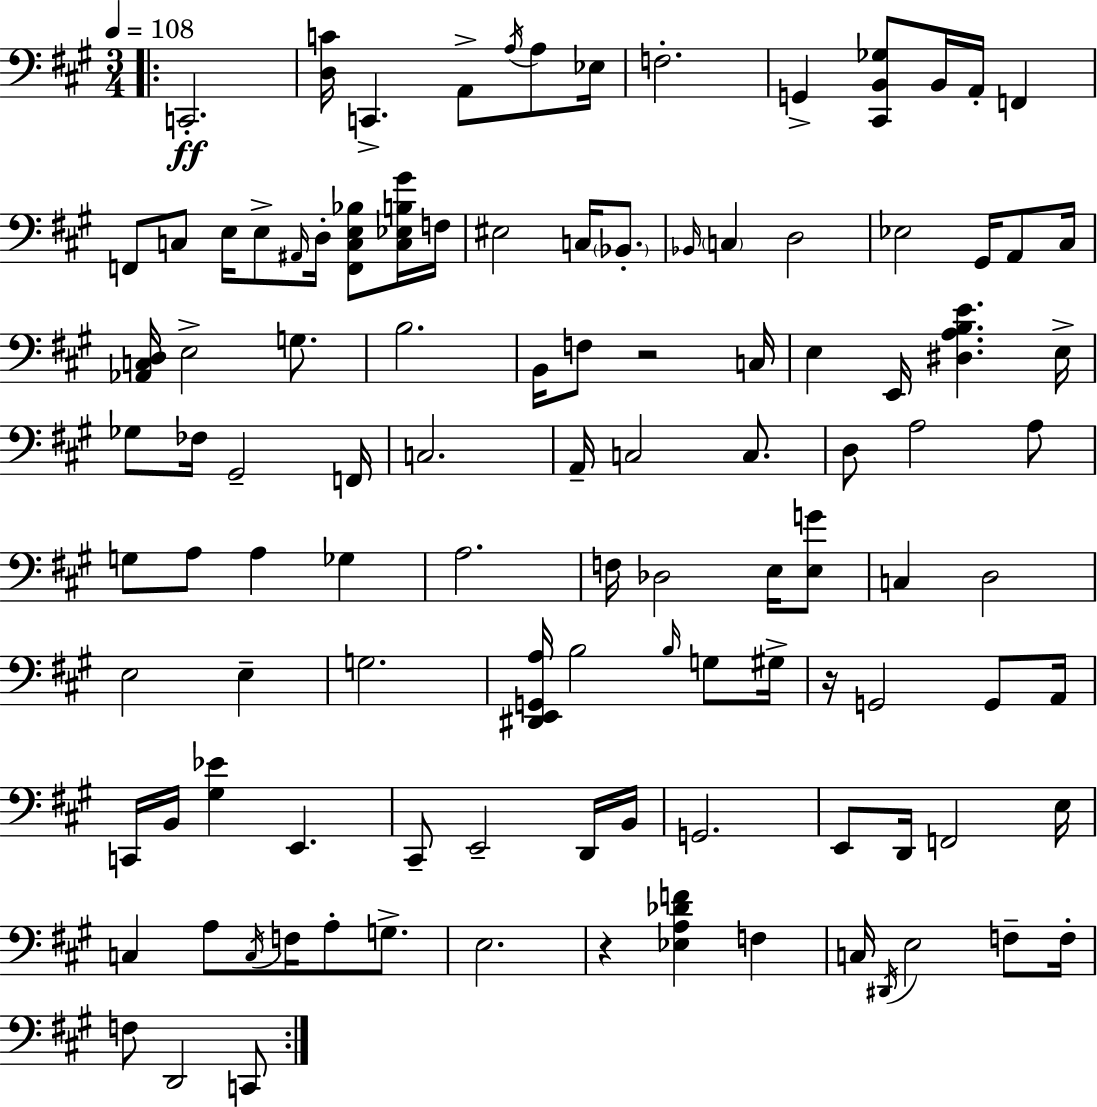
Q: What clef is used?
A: bass